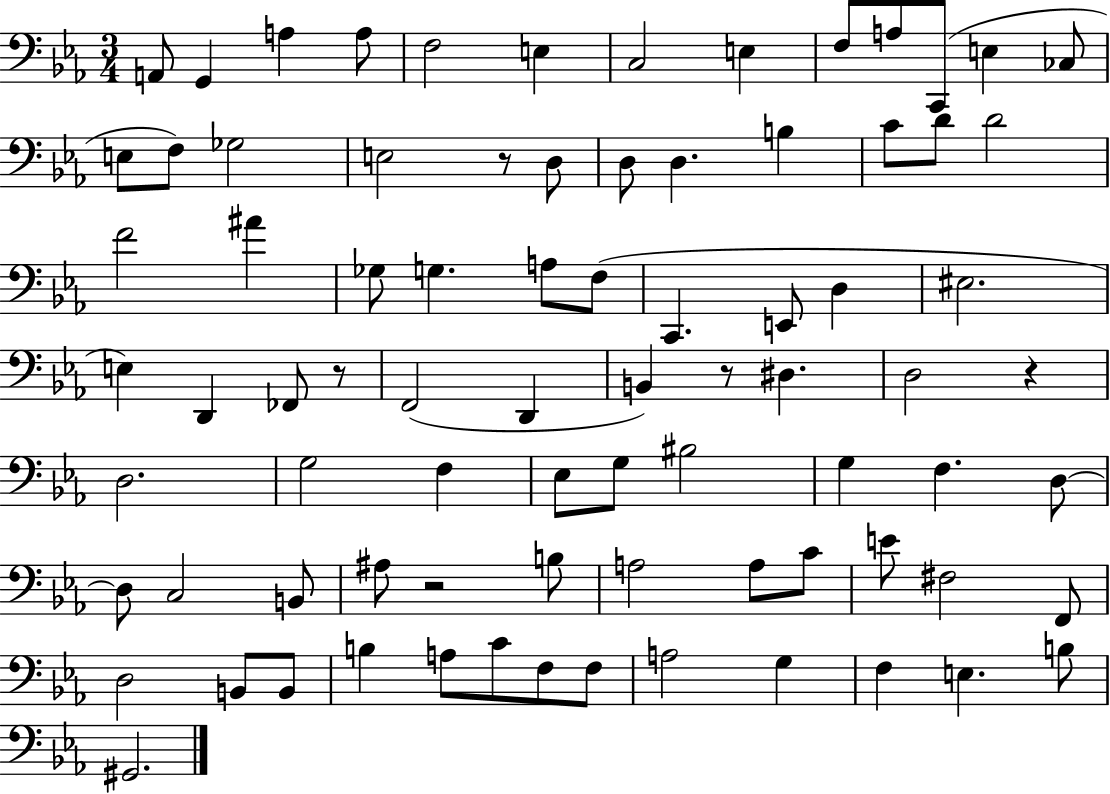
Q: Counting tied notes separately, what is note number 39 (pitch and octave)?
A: D2